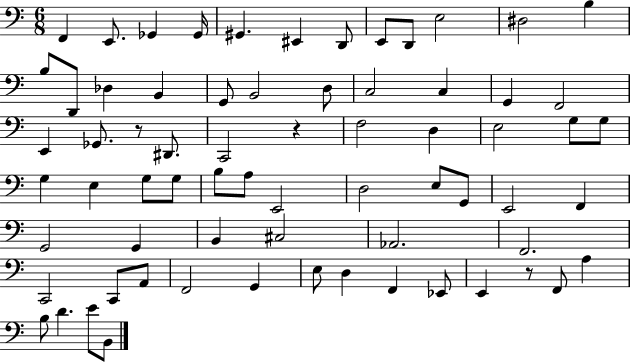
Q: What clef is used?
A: bass